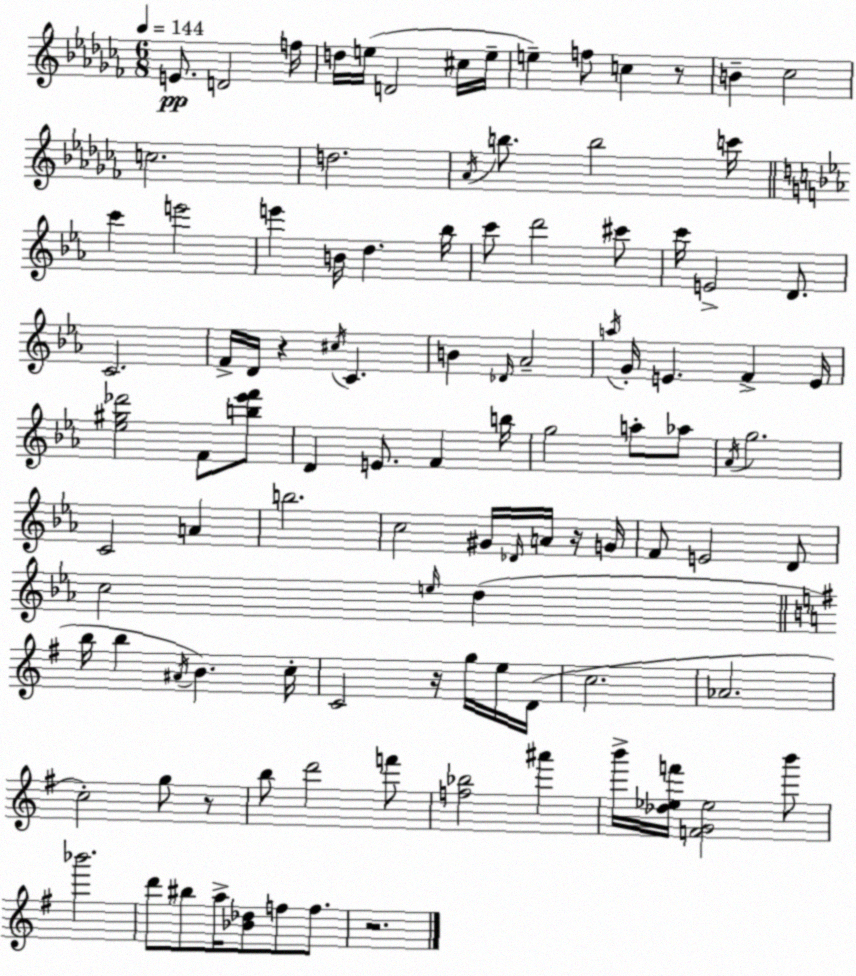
X:1
T:
M:6/8
L:1/8
Q:1/4=144
K:Abm
!pp!=E3/2 =D4 =f/2 | =d/2 (=e/2 =D4 ^c/2 !tenuto!=e/2 | !tenuto!=e2) =f =c2 z | !tenuto!=B2 c4 |
=c6 | =d6 | {/A/2} =b3/2 =b4 =c'/2 ||
K:Eb
c'2 =e'4 | =e'2 =B/2 d3 _b/2 | c' d'4 ^c' | c'/2 !accent!=E4 D3/2 |
C6 | !accent!F/2 D/2 z2 {/^c/2} =C3 | =B2 {_D/2} !tenuto!A4 | {/=a/2} .G/2 =E3 !accent!F2 =E/2 |
[e^g_d']4 F [=be'f'] | D2 =E3/2 F2 =b/2 | g4 .=a _a | {/A/2} g6 |
C4 =A2 | =b6 | c4 ^G/2 {_D/2} =A/2 z/2 =G/2 | F =E4 D |
c4 {=e/2} (d2 ||
K:G
b/2 b2 {/^A/2} B3) .c/2 | C4 z/2 g/2 e/2 (D/2 | c6 | _A6 |
.c4) g z | b d'4 =f' | [=f_b]4 ^a'2 | !accent!b'/2 [_d_e=f']/2 [=FG_e]4 b' |
_b'6 | d' ^b !accent!a/2 [_B_d] =f =f3/2 | z6 |]